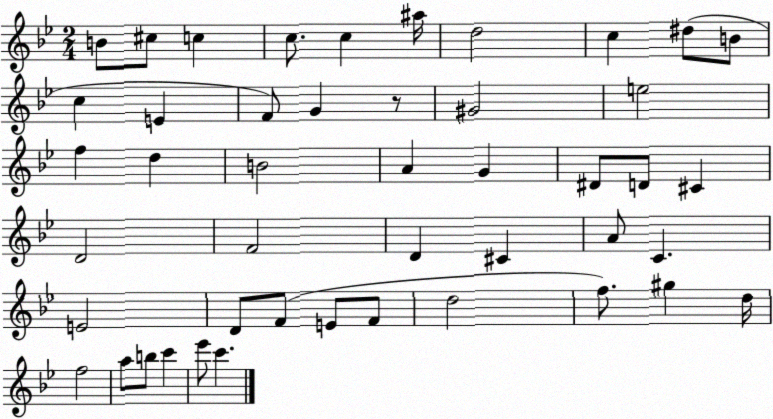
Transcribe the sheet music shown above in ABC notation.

X:1
T:
M:2/4
L:1/8
K:Bb
=B ^c =c2 | c3/2 c2 ^a/2 | d4 | c2 (^d =B |
c2 =E2 | F) G2 z | ^G4 | =e4 |
f2 d2 | =B4 | A2 G2 | ^D =D ^C2 |
D4 | F4 | D2 ^C2 | A C3 |
=E4 | D (F =E F | d4 | f3/2) ^g2 d/2 |
f4 | a =b c'2 | e' c'3 |]